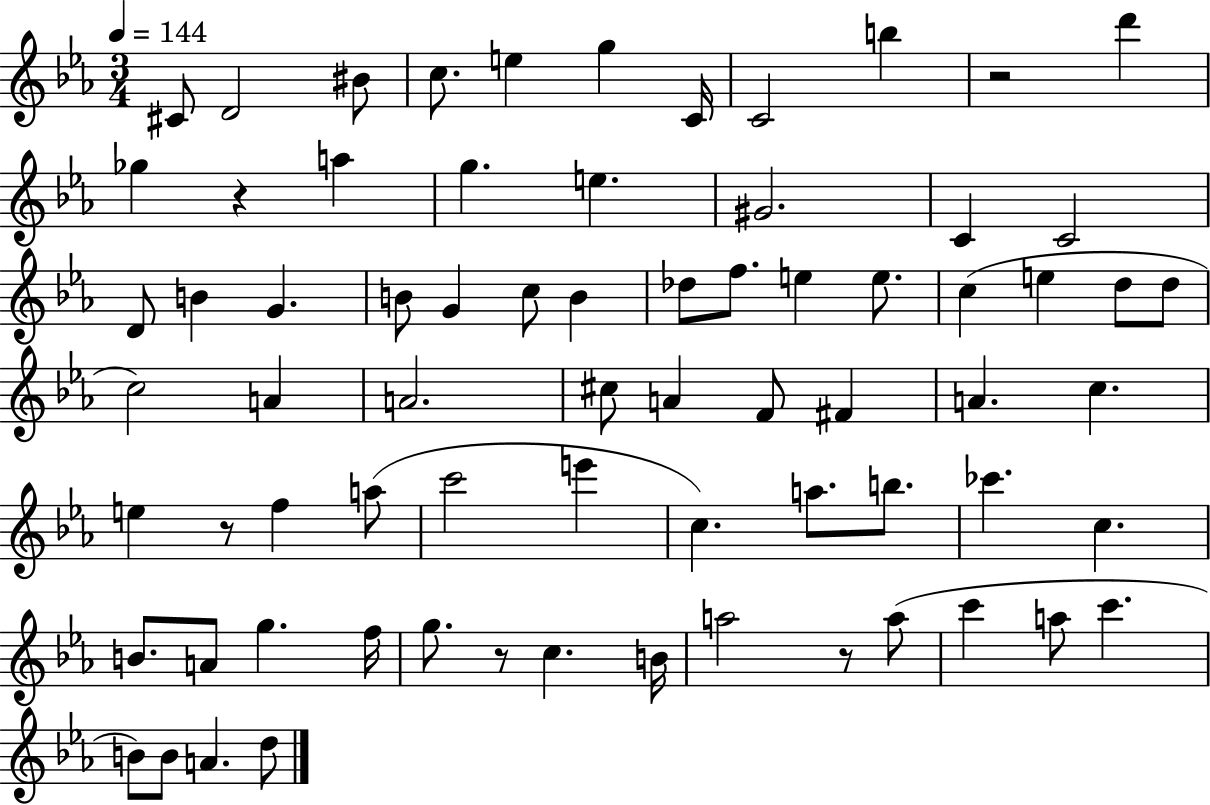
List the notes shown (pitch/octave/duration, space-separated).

C#4/e D4/h B#4/e C5/e. E5/q G5/q C4/s C4/h B5/q R/h D6/q Gb5/q R/q A5/q G5/q. E5/q. G#4/h. C4/q C4/h D4/e B4/q G4/q. B4/e G4/q C5/e B4/q Db5/e F5/e. E5/q E5/e. C5/q E5/q D5/e D5/e C5/h A4/q A4/h. C#5/e A4/q F4/e F#4/q A4/q. C5/q. E5/q R/e F5/q A5/e C6/h E6/q C5/q. A5/e. B5/e. Cb6/q. C5/q. B4/e. A4/e G5/q. F5/s G5/e. R/e C5/q. B4/s A5/h R/e A5/e C6/q A5/e C6/q. B4/e B4/e A4/q. D5/e